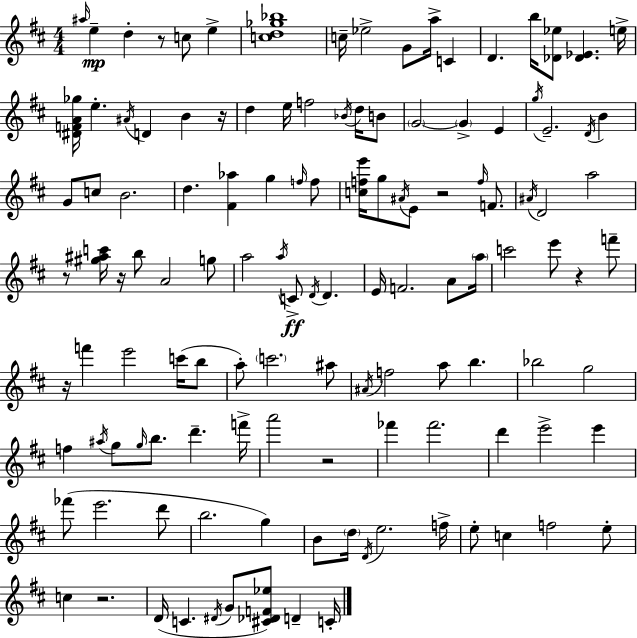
{A#5/s} E5/q D5/q R/e C5/e E5/q [C5,D5,Gb5,Bb5]/w C5/s Eb5/h G4/e A5/s C4/q D4/q. B5/s [Db4,Eb5]/e [Db4,Eb4]/q. E5/s [D#4,F4,A4,Gb5]/s E5/q. {A#4/s} D4/q B4/q R/s D5/q E5/s F5/h {Bb4/s} D5/s B4/e G4/h G4/q E4/q {G5/s} E4/h. {D4/s} B4/q G4/e C5/e B4/h. D5/q. [F#4,Ab5]/q G5/q {F5/s} F5/e [C5,F5,E6]/s G5/e {A#4/s} E4/e R/h {F5/s} F4/e. {A#4/s} D4/h A5/h R/e [G#5,A#5,C6]/s R/s B5/e A4/h G5/e A5/h {A5/s} C4/e {D4/s} D4/q. E4/s F4/h. A4/e A5/s C6/h E6/e R/q F6/e R/s F6/q E6/h C6/s B5/e A5/e C6/h. A#5/e {A#4/s} F5/h A5/e B5/q. Bb5/h G5/h F5/q {A#5/s} G5/e {G5/s} B5/e. D6/q. F6/s A6/h R/h Fb6/q Fb6/h. D6/q E6/h E6/q Fb6/e E6/h. D6/e B5/h. G5/q B4/e D5/s {D4/s} E5/h. F5/s E5/e C5/q F5/h E5/e C5/q R/h. D4/s C4/q. {D#4/s} G4/e [C#4,Db4,F4,Eb5]/e D4/q C4/s